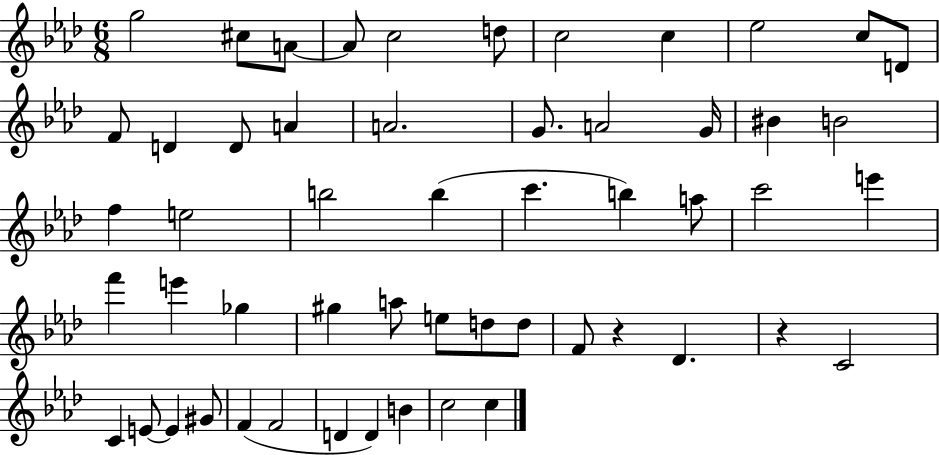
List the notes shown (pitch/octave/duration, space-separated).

G5/h C#5/e A4/e A4/e C5/h D5/e C5/h C5/q Eb5/h C5/e D4/e F4/e D4/q D4/e A4/q A4/h. G4/e. A4/h G4/s B#4/q B4/h F5/q E5/h B5/h B5/q C6/q. B5/q A5/e C6/h E6/q F6/q E6/q Gb5/q G#5/q A5/e E5/e D5/e D5/e F4/e R/q Db4/q. R/q C4/h C4/q E4/e E4/q G#4/e F4/q F4/h D4/q D4/q B4/q C5/h C5/q